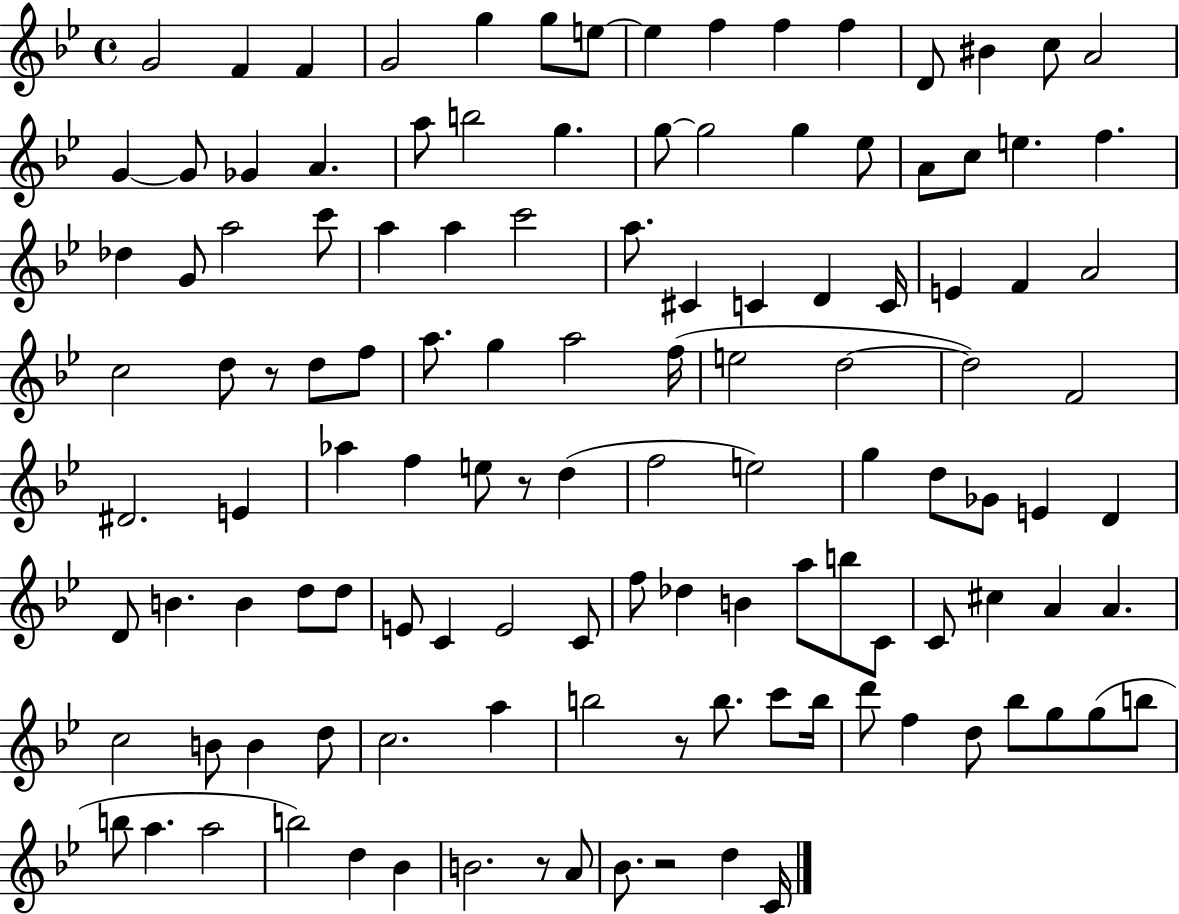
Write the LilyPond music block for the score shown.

{
  \clef treble
  \time 4/4
  \defaultTimeSignature
  \key bes \major
  g'2 f'4 f'4 | g'2 g''4 g''8 e''8~ | e''4 f''4 f''4 f''4 | d'8 bis'4 c''8 a'2 | \break g'4~ g'8 ges'4 a'4. | a''8 b''2 g''4. | g''8~ g''2 g''4 ees''8 | a'8 c''8 e''4. f''4. | \break des''4 g'8 a''2 c'''8 | a''4 a''4 c'''2 | a''8. cis'4 c'4 d'4 c'16 | e'4 f'4 a'2 | \break c''2 d''8 r8 d''8 f''8 | a''8. g''4 a''2 f''16( | e''2 d''2~ | d''2) f'2 | \break dis'2. e'4 | aes''4 f''4 e''8 r8 d''4( | f''2 e''2) | g''4 d''8 ges'8 e'4 d'4 | \break d'8 b'4. b'4 d''8 d''8 | e'8 c'4 e'2 c'8 | f''8 des''4 b'4 a''8 b''8 c'8 | c'8 cis''4 a'4 a'4. | \break c''2 b'8 b'4 d''8 | c''2. a''4 | b''2 r8 b''8. c'''8 b''16 | d'''8 f''4 d''8 bes''8 g''8 g''8( b''8 | \break b''8 a''4. a''2 | b''2) d''4 bes'4 | b'2. r8 a'8 | bes'8. r2 d''4 c'16 | \break \bar "|."
}